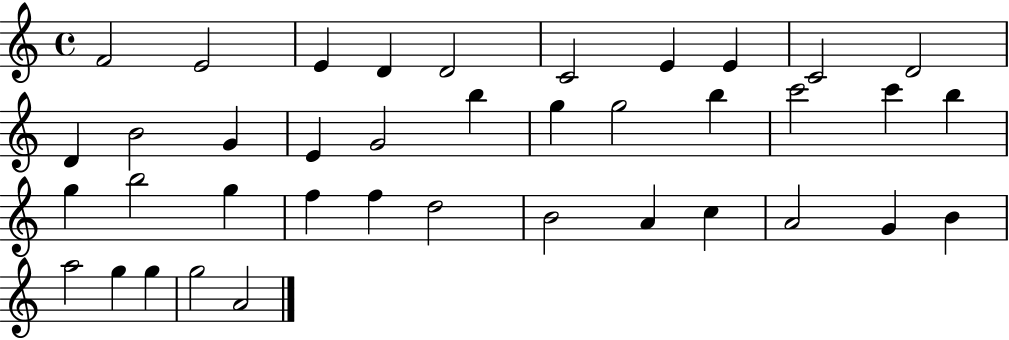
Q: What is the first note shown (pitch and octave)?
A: F4